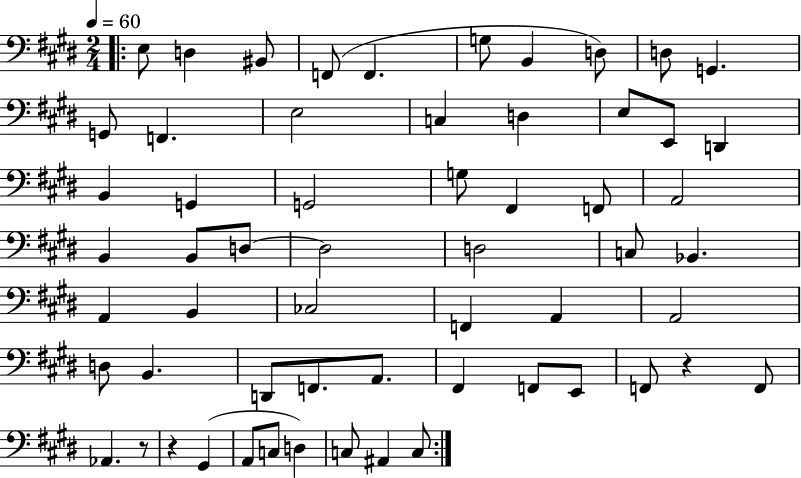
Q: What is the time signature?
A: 2/4